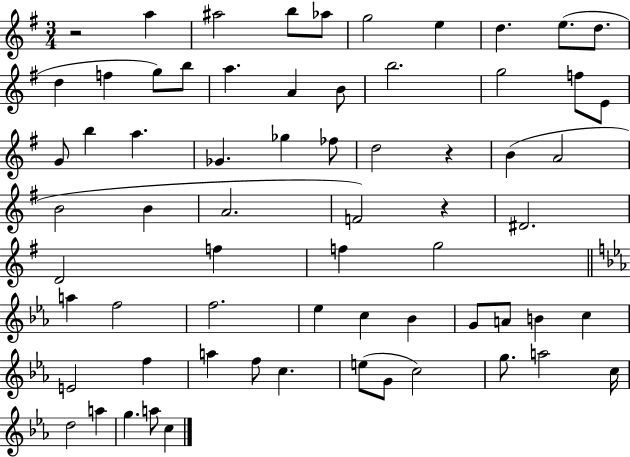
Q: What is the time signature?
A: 3/4